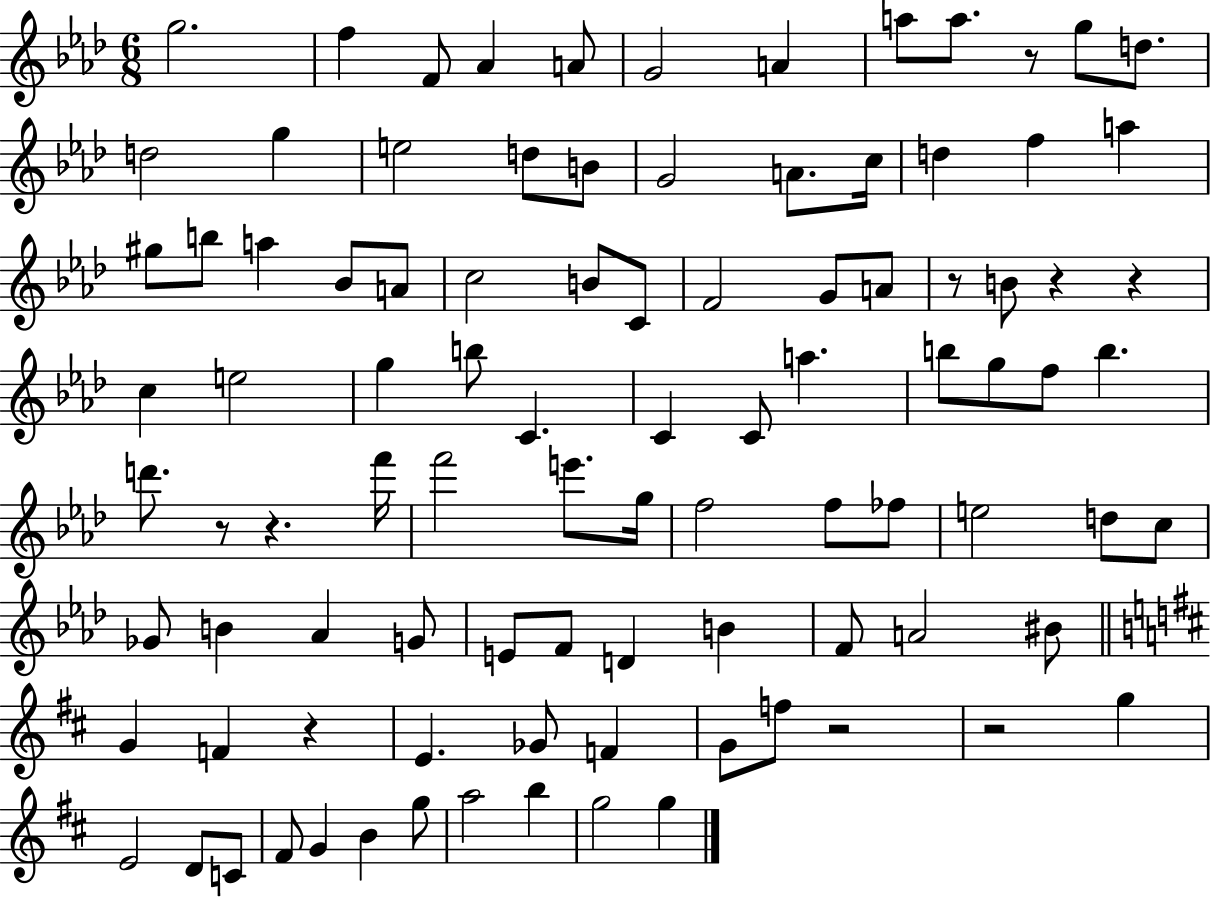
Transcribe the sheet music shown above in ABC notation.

X:1
T:
M:6/8
L:1/8
K:Ab
g6 | f2 F A2 =A | G4 =A2 | =a =a3/2 z g =d3/2 |
=d4 g2 | =e4 =d =B | G4 =A3/2 c/2 | =d2 f2 =a2 |
^g =b =a2 _B =A | c4 =B C | F4 G =A | z =B z2 z2 |
c2 =e4 | g2 =b C3 | C2 C =a3 | =b g f =b3 |
=d'3/2 z z3 f'/2 | f'4 =e'3/2 g/2 | f4 f _f | =e4 =d c |
_G =B2 A2 =G | =E F =D2 =B2 | F =A4 ^B ||
K:D
G2 =F2 z2 | E3 _G =F2 | G =f z4 | z4 g2 |
E4 D =C | F G2 B2 g | a4 b2 | g4 g2 |]